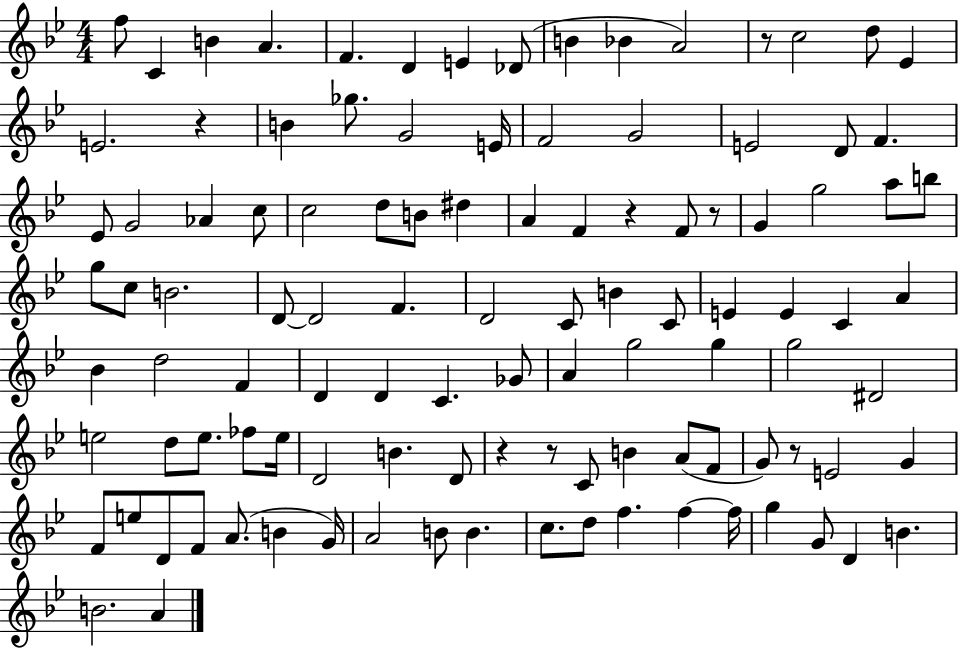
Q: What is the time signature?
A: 4/4